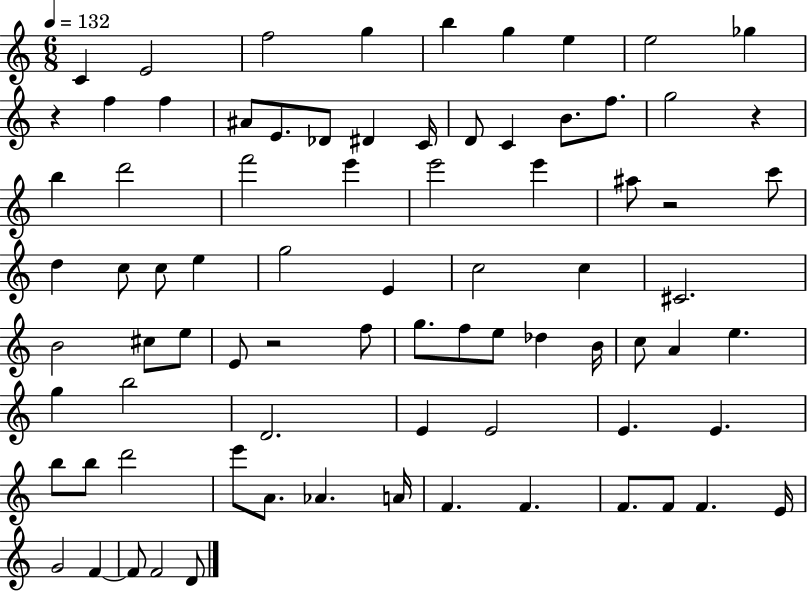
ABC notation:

X:1
T:
M:6/8
L:1/8
Q:1/4=132
K:C
C2 E4 | f4 g2 | b2 g2 e2 | e4 _g2 |
z2 f2 f2 | ^A E3/2 _D ^D2 C/2 | D C2 B3/2 f3/2 | g4 z2 |
b2 d'4 | f'4 e'2 | e'4 e'2 | ^a z4 c' |
d2 c c e2 | g4 E2 | c4 c2 | ^C6 |
B4 ^c e | E z4 f | g3/2 f e _d2 B/2 | c A2 e3 |
g2 b4 | D6 | E2 E4 | E3 E3 |
b b d'4 | e' A3/2 _A3 =A/2 | F3 F3 | F3/2 F F3 E/2 |
G4 F2- | F F4 D |]